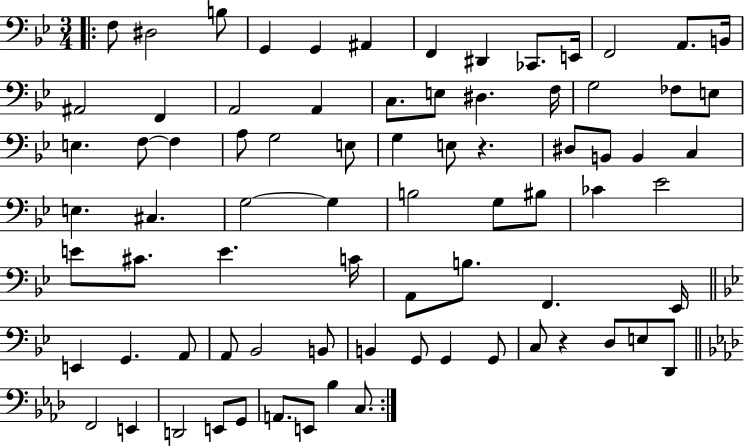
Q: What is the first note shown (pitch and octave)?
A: F3